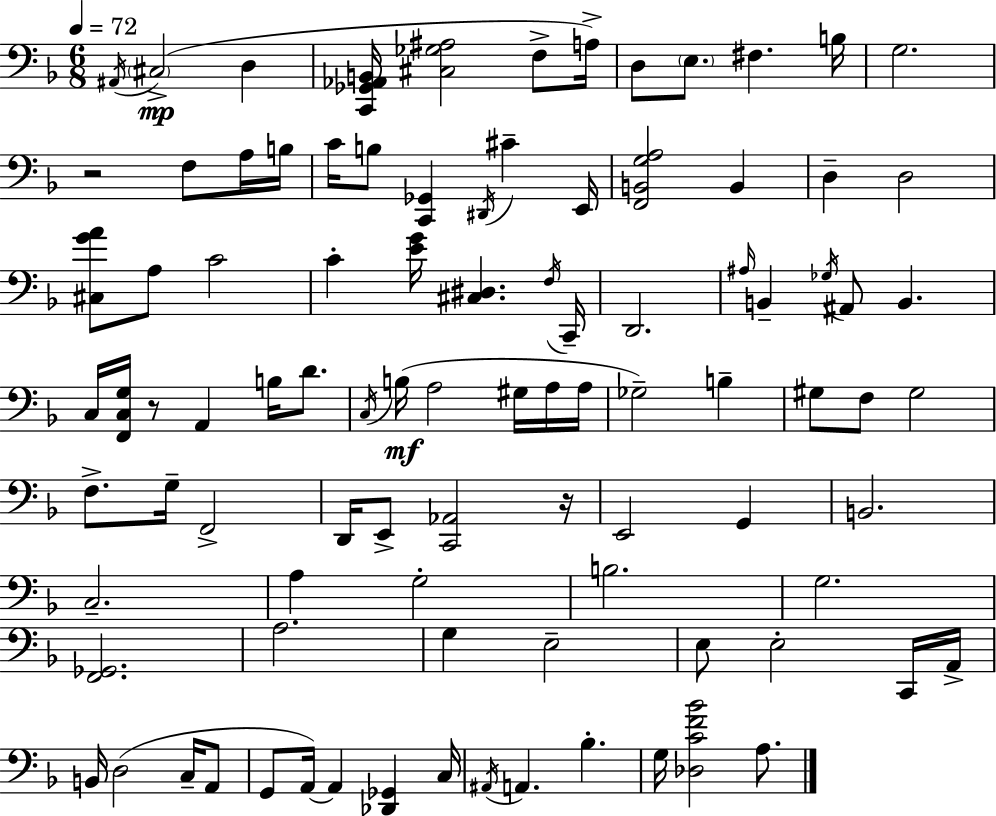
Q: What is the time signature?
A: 6/8